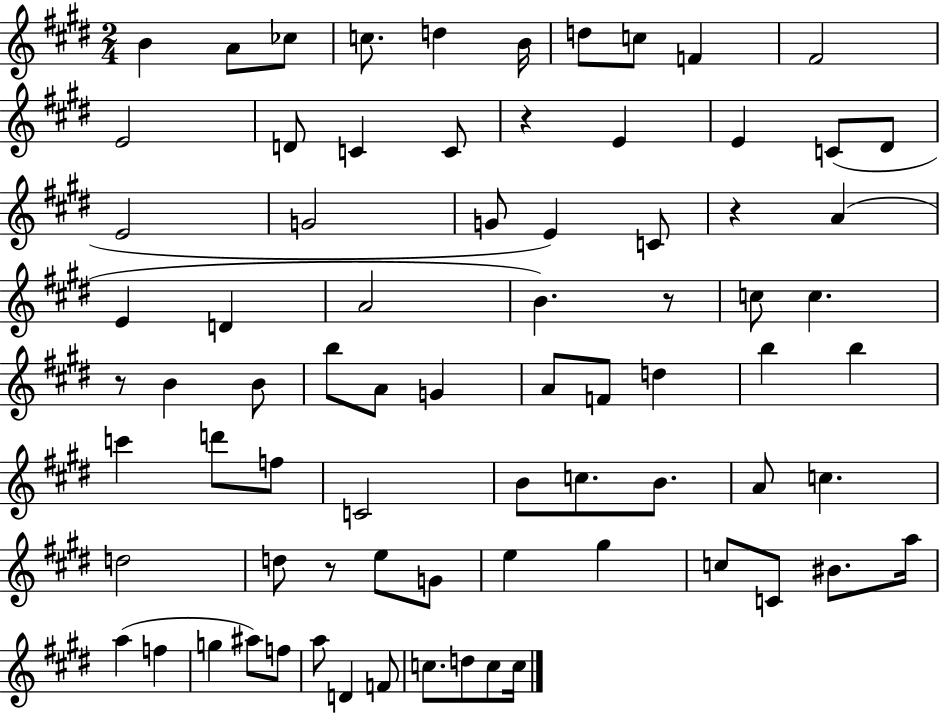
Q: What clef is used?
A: treble